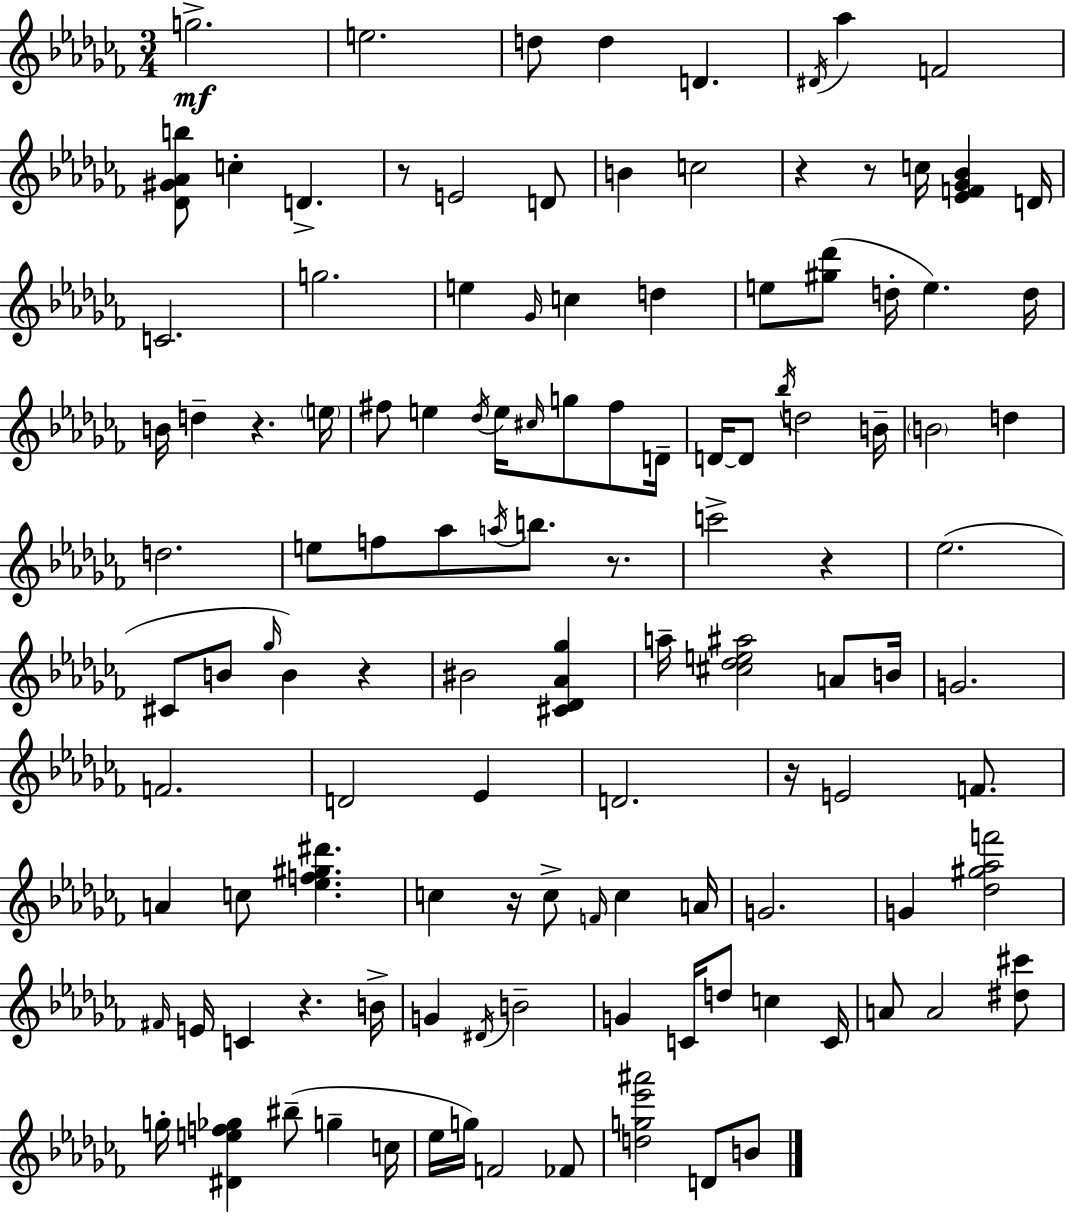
G5/h. E5/h. D5/e D5/q D4/q. {D#4/s} Ab5/q F4/h [Db4,G#4,Ab4,B5]/e C5/q D4/q. R/e E4/h D4/e B4/q C5/h R/q R/e C5/s [Eb4,F4,Gb4,Bb4]/q D4/s C4/h. G5/h. E5/q {Gb4/s} C5/q D5/q E5/e [G#5,Db6]/e D5/s E5/q. D5/s B4/s D5/q R/q. E5/s F#5/e E5/q {Db5/s} E5/s {C#5/s} G5/e F#5/e D4/s D4/s D4/e {Bb5/s} D5/h B4/s B4/h D5/q D5/h. E5/e F5/e Ab5/e {A5/s} B5/e. R/e. C6/h R/q Eb5/h. C#4/e B4/e {Gb5/s} B4/q R/q B#4/h [C#4,Db4,Ab4,Gb5]/q A5/s [C#5,Db5,E5,A#5]/h A4/e B4/s G4/h. F4/h. D4/h Eb4/q D4/h. R/s E4/h F4/e. A4/q C5/e [Eb5,F5,G#5,D#6]/q. C5/q R/s C5/e {F4/s} C5/q A4/s G4/h. G4/q [Db5,G#5,Ab5,F6]/h {F#4/s} E4/s C4/q R/q. B4/s G4/q {D#4/s} B4/h G4/q C4/s D5/e C5/q C4/s A4/e A4/h [D#5,C#6]/e G5/s [D#4,E5,F5,Gb5]/q B#5/e G5/q C5/s Eb5/s G5/s F4/h Fb4/e [D5,G5,Eb6,A#6]/h D4/e B4/e